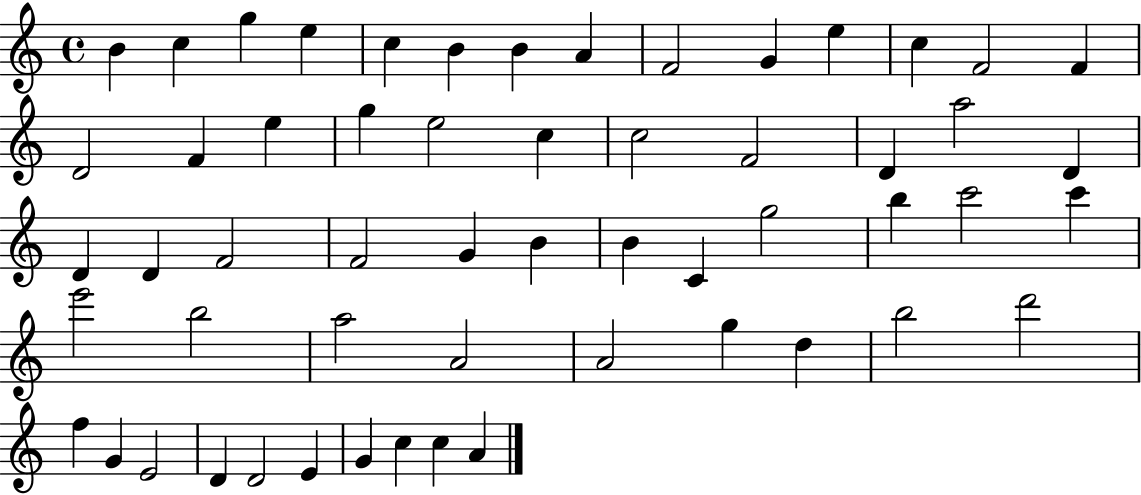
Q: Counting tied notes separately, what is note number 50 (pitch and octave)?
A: D4